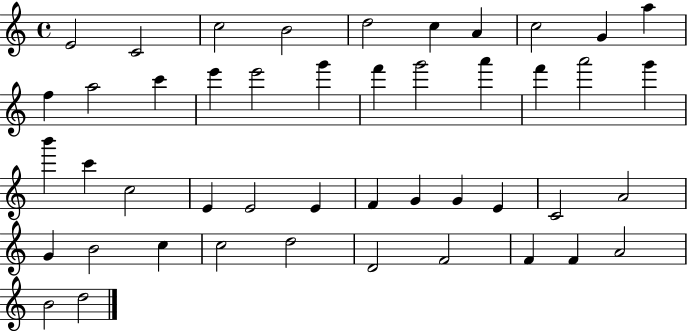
E4/h C4/h C5/h B4/h D5/h C5/q A4/q C5/h G4/q A5/q F5/q A5/h C6/q E6/q E6/h G6/q F6/q G6/h A6/q F6/q A6/h G6/q B6/q C6/q C5/h E4/q E4/h E4/q F4/q G4/q G4/q E4/q C4/h A4/h G4/q B4/h C5/q C5/h D5/h D4/h F4/h F4/q F4/q A4/h B4/h D5/h